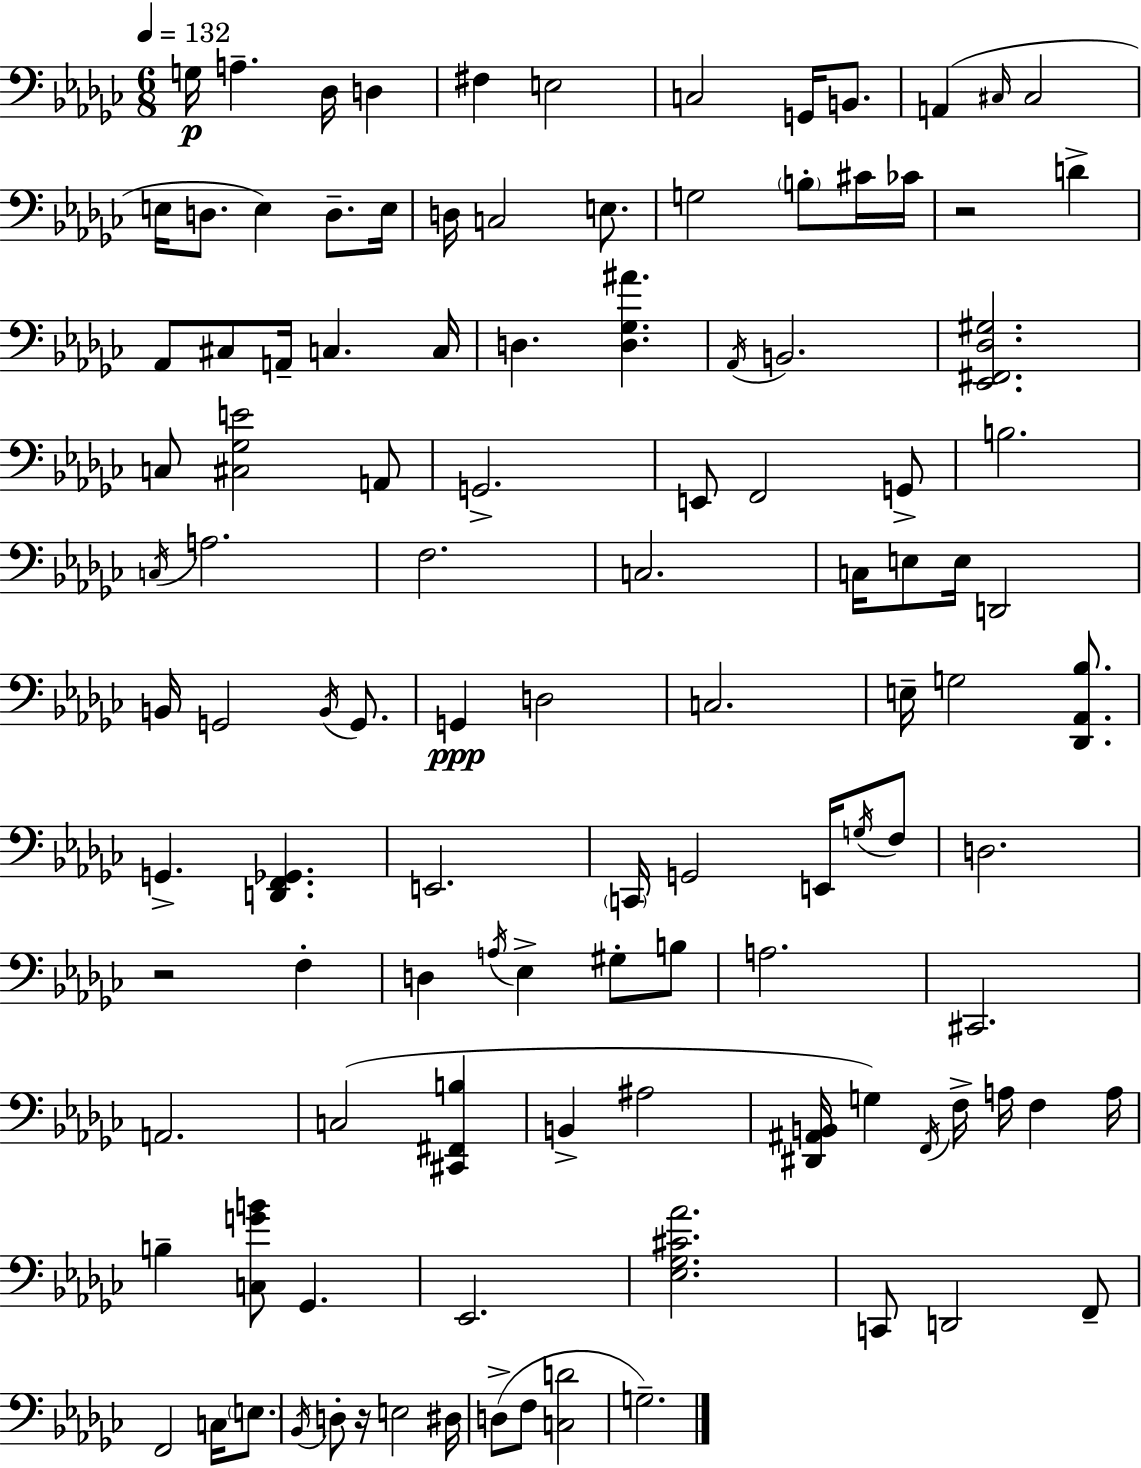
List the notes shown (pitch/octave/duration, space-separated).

G3/s A3/q. Db3/s D3/q F#3/q E3/h C3/h G2/s B2/e. A2/q {C#3/s} C#3/h E3/s D3/e. E3/q D3/e. E3/s D3/s C3/h E3/e. G3/h B3/e C#4/s Cb4/s R/h D4/q Ab2/e C#3/e A2/s C3/q. C3/s D3/q. [D3,Gb3,A#4]/q. {Ab2/s} B2/h. [Eb2,F#2,Db3,G#3]/h. C3/e [C#3,Gb3,E4]/h A2/e G2/h. E2/e F2/h G2/e B3/h. {C3/s} A3/h. F3/h. C3/h. C3/s E3/e E3/s D2/h B2/s G2/h {B2/s} G2/e. G2/q D3/h C3/h. E3/s G3/h [Db2,Ab2,Bb3]/e. G2/q. [D2,F2,Gb2]/q. E2/h. C2/s G2/h E2/s {G3/s} F3/e D3/h. R/h F3/q D3/q {A3/s} Eb3/q G#3/e B3/e A3/h. C#2/h. A2/h. C3/h [C#2,F#2,B3]/q B2/q A#3/h [D#2,A#2,B2]/s G3/q {F2/s} F3/s A3/s F3/q A3/s B3/q [C3,G4,B4]/e Gb2/q. Eb2/h. [Eb3,Gb3,C#4,Ab4]/h. C2/e D2/h F2/e F2/h C3/s E3/e. {Bb2/s} D3/e R/s E3/h D#3/s D3/e F3/e [C3,D4]/h G3/h.